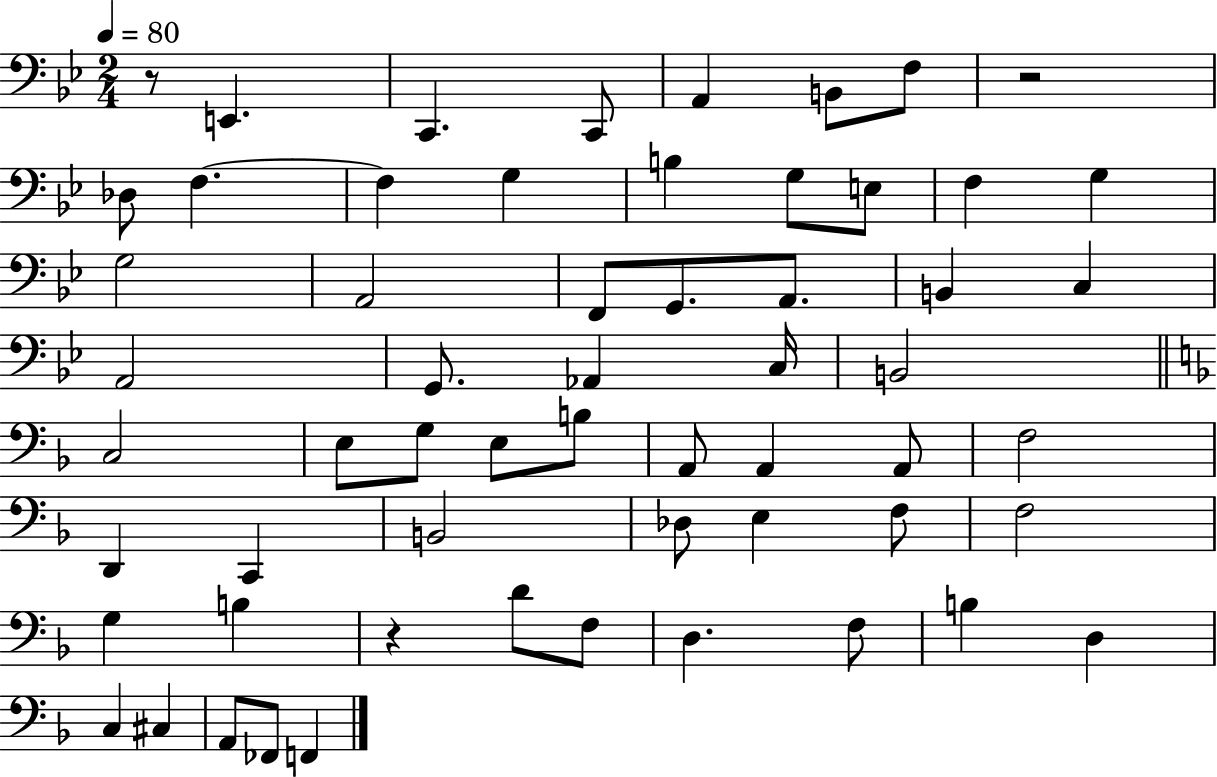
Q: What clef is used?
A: bass